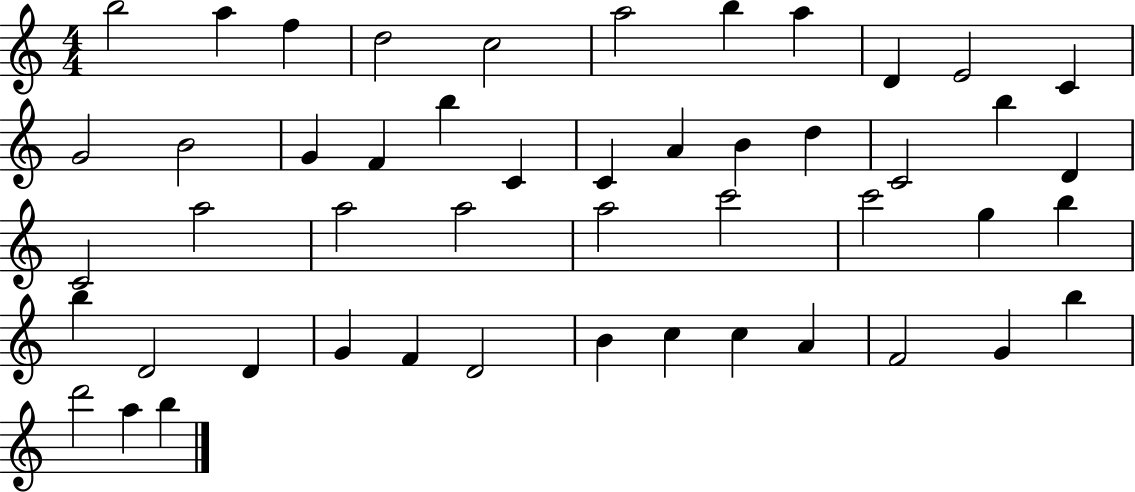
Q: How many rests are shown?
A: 0